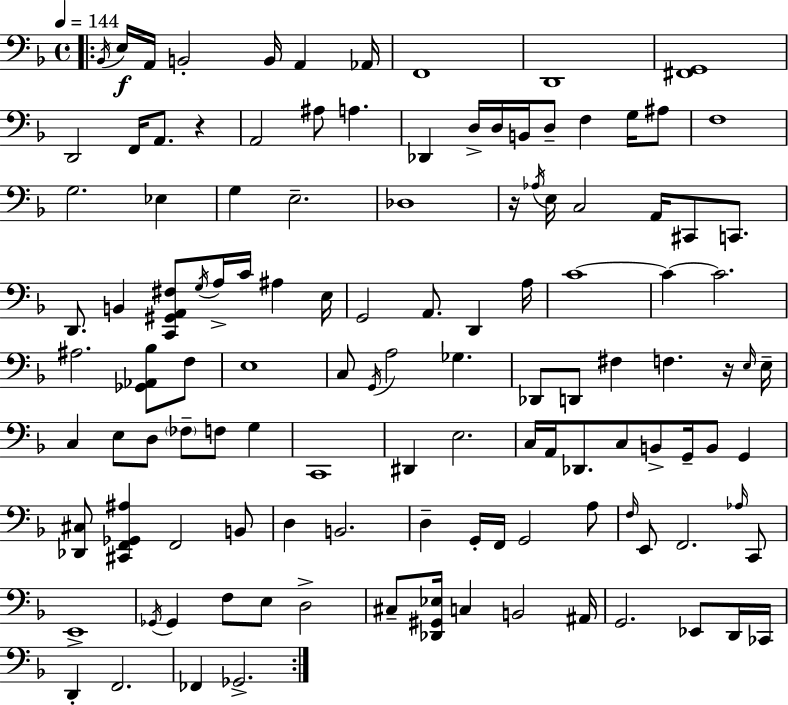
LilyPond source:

{
  \clef bass
  \time 4/4
  \defaultTimeSignature
  \key d \minor
  \tempo 4 = 144
  \repeat volta 2 { \bar ".|:" \acciaccatura { bes,16 }\f e16 a,16 b,2-. b,16 a,4 aes,16 | f,1 | d,1 | <fis, g,>1 | \break d,2 f,16 a,8. r4 | a,2 ais8 a4. | des,4 d16-> d16 b,16 d8-- f4 g16 ais8 | f1 | \break g2. ees4 | g4 e2.-- | des1 | r16 \acciaccatura { aes16 } e16 c2 a,16 cis,8 c,8. | \break d,8. b,4 <c, gis, a, fis>8 \acciaccatura { g16 } a16-> c'16 ais4 e16 | g,2 a,8. d,4 a16 | c'1~ | c'4~ c'2. | \break ais2. <ges, aes, bes>8 f8 | e1 | c8 \acciaccatura { g,16 } a2 ges4. | des,8 d,8 fis4 f4. r16 \grace { e16 } e16-- | \break c4 e8 d8 \parenthesize fes8-- f8 g4 | c,1 | dis,4 e2. | c16 a,16 des,8. c8 b,8-> g,16-- b,8 g,4 | \break <des, cis>8 <cis, f, ges, ais>4 f,2 b,8 | d4 b,2. | d4-- g,16-. f,16 g,2 a8 | \grace { f16 } e,8 f,2. \grace { aes16 } c,8 | \break e,1-> | \acciaccatura { ges,16 } ges,4 f8 e8 d2-> | cis8-- <des, gis, ees>16 c4 b,2 ais,16 | g,2. ees,8 d,16 ces,16 | \break d,4-. f,2. | fes,4 ges,2.-> | }
}